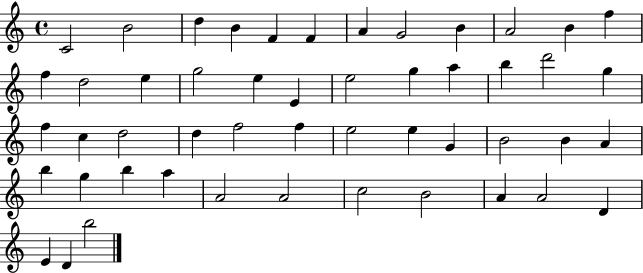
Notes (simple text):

C4/h B4/h D5/q B4/q F4/q F4/q A4/q G4/h B4/q A4/h B4/q F5/q F5/q D5/h E5/q G5/h E5/q E4/q E5/h G5/q A5/q B5/q D6/h G5/q F5/q C5/q D5/h D5/q F5/h F5/q E5/h E5/q G4/q B4/h B4/q A4/q B5/q G5/q B5/q A5/q A4/h A4/h C5/h B4/h A4/q A4/h D4/q E4/q D4/q B5/h